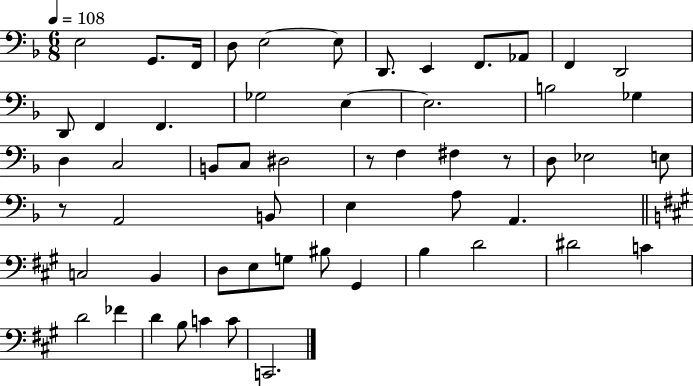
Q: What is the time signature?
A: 6/8